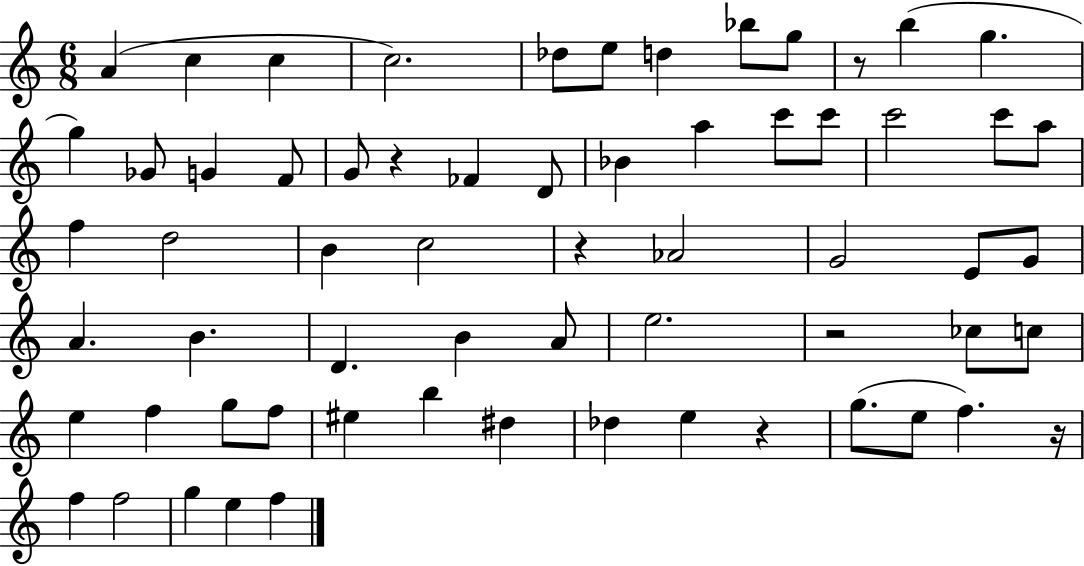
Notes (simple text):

A4/q C5/q C5/q C5/h. Db5/e E5/e D5/q Bb5/e G5/e R/e B5/q G5/q. G5/q Gb4/e G4/q F4/e G4/e R/q Fb4/q D4/e Bb4/q A5/q C6/e C6/e C6/h C6/e A5/e F5/q D5/h B4/q C5/h R/q Ab4/h G4/h E4/e G4/e A4/q. B4/q. D4/q. B4/q A4/e E5/h. R/h Cb5/e C5/e E5/q F5/q G5/e F5/e E#5/q B5/q D#5/q Db5/q E5/q R/q G5/e. E5/e F5/q. R/s F5/q F5/h G5/q E5/q F5/q